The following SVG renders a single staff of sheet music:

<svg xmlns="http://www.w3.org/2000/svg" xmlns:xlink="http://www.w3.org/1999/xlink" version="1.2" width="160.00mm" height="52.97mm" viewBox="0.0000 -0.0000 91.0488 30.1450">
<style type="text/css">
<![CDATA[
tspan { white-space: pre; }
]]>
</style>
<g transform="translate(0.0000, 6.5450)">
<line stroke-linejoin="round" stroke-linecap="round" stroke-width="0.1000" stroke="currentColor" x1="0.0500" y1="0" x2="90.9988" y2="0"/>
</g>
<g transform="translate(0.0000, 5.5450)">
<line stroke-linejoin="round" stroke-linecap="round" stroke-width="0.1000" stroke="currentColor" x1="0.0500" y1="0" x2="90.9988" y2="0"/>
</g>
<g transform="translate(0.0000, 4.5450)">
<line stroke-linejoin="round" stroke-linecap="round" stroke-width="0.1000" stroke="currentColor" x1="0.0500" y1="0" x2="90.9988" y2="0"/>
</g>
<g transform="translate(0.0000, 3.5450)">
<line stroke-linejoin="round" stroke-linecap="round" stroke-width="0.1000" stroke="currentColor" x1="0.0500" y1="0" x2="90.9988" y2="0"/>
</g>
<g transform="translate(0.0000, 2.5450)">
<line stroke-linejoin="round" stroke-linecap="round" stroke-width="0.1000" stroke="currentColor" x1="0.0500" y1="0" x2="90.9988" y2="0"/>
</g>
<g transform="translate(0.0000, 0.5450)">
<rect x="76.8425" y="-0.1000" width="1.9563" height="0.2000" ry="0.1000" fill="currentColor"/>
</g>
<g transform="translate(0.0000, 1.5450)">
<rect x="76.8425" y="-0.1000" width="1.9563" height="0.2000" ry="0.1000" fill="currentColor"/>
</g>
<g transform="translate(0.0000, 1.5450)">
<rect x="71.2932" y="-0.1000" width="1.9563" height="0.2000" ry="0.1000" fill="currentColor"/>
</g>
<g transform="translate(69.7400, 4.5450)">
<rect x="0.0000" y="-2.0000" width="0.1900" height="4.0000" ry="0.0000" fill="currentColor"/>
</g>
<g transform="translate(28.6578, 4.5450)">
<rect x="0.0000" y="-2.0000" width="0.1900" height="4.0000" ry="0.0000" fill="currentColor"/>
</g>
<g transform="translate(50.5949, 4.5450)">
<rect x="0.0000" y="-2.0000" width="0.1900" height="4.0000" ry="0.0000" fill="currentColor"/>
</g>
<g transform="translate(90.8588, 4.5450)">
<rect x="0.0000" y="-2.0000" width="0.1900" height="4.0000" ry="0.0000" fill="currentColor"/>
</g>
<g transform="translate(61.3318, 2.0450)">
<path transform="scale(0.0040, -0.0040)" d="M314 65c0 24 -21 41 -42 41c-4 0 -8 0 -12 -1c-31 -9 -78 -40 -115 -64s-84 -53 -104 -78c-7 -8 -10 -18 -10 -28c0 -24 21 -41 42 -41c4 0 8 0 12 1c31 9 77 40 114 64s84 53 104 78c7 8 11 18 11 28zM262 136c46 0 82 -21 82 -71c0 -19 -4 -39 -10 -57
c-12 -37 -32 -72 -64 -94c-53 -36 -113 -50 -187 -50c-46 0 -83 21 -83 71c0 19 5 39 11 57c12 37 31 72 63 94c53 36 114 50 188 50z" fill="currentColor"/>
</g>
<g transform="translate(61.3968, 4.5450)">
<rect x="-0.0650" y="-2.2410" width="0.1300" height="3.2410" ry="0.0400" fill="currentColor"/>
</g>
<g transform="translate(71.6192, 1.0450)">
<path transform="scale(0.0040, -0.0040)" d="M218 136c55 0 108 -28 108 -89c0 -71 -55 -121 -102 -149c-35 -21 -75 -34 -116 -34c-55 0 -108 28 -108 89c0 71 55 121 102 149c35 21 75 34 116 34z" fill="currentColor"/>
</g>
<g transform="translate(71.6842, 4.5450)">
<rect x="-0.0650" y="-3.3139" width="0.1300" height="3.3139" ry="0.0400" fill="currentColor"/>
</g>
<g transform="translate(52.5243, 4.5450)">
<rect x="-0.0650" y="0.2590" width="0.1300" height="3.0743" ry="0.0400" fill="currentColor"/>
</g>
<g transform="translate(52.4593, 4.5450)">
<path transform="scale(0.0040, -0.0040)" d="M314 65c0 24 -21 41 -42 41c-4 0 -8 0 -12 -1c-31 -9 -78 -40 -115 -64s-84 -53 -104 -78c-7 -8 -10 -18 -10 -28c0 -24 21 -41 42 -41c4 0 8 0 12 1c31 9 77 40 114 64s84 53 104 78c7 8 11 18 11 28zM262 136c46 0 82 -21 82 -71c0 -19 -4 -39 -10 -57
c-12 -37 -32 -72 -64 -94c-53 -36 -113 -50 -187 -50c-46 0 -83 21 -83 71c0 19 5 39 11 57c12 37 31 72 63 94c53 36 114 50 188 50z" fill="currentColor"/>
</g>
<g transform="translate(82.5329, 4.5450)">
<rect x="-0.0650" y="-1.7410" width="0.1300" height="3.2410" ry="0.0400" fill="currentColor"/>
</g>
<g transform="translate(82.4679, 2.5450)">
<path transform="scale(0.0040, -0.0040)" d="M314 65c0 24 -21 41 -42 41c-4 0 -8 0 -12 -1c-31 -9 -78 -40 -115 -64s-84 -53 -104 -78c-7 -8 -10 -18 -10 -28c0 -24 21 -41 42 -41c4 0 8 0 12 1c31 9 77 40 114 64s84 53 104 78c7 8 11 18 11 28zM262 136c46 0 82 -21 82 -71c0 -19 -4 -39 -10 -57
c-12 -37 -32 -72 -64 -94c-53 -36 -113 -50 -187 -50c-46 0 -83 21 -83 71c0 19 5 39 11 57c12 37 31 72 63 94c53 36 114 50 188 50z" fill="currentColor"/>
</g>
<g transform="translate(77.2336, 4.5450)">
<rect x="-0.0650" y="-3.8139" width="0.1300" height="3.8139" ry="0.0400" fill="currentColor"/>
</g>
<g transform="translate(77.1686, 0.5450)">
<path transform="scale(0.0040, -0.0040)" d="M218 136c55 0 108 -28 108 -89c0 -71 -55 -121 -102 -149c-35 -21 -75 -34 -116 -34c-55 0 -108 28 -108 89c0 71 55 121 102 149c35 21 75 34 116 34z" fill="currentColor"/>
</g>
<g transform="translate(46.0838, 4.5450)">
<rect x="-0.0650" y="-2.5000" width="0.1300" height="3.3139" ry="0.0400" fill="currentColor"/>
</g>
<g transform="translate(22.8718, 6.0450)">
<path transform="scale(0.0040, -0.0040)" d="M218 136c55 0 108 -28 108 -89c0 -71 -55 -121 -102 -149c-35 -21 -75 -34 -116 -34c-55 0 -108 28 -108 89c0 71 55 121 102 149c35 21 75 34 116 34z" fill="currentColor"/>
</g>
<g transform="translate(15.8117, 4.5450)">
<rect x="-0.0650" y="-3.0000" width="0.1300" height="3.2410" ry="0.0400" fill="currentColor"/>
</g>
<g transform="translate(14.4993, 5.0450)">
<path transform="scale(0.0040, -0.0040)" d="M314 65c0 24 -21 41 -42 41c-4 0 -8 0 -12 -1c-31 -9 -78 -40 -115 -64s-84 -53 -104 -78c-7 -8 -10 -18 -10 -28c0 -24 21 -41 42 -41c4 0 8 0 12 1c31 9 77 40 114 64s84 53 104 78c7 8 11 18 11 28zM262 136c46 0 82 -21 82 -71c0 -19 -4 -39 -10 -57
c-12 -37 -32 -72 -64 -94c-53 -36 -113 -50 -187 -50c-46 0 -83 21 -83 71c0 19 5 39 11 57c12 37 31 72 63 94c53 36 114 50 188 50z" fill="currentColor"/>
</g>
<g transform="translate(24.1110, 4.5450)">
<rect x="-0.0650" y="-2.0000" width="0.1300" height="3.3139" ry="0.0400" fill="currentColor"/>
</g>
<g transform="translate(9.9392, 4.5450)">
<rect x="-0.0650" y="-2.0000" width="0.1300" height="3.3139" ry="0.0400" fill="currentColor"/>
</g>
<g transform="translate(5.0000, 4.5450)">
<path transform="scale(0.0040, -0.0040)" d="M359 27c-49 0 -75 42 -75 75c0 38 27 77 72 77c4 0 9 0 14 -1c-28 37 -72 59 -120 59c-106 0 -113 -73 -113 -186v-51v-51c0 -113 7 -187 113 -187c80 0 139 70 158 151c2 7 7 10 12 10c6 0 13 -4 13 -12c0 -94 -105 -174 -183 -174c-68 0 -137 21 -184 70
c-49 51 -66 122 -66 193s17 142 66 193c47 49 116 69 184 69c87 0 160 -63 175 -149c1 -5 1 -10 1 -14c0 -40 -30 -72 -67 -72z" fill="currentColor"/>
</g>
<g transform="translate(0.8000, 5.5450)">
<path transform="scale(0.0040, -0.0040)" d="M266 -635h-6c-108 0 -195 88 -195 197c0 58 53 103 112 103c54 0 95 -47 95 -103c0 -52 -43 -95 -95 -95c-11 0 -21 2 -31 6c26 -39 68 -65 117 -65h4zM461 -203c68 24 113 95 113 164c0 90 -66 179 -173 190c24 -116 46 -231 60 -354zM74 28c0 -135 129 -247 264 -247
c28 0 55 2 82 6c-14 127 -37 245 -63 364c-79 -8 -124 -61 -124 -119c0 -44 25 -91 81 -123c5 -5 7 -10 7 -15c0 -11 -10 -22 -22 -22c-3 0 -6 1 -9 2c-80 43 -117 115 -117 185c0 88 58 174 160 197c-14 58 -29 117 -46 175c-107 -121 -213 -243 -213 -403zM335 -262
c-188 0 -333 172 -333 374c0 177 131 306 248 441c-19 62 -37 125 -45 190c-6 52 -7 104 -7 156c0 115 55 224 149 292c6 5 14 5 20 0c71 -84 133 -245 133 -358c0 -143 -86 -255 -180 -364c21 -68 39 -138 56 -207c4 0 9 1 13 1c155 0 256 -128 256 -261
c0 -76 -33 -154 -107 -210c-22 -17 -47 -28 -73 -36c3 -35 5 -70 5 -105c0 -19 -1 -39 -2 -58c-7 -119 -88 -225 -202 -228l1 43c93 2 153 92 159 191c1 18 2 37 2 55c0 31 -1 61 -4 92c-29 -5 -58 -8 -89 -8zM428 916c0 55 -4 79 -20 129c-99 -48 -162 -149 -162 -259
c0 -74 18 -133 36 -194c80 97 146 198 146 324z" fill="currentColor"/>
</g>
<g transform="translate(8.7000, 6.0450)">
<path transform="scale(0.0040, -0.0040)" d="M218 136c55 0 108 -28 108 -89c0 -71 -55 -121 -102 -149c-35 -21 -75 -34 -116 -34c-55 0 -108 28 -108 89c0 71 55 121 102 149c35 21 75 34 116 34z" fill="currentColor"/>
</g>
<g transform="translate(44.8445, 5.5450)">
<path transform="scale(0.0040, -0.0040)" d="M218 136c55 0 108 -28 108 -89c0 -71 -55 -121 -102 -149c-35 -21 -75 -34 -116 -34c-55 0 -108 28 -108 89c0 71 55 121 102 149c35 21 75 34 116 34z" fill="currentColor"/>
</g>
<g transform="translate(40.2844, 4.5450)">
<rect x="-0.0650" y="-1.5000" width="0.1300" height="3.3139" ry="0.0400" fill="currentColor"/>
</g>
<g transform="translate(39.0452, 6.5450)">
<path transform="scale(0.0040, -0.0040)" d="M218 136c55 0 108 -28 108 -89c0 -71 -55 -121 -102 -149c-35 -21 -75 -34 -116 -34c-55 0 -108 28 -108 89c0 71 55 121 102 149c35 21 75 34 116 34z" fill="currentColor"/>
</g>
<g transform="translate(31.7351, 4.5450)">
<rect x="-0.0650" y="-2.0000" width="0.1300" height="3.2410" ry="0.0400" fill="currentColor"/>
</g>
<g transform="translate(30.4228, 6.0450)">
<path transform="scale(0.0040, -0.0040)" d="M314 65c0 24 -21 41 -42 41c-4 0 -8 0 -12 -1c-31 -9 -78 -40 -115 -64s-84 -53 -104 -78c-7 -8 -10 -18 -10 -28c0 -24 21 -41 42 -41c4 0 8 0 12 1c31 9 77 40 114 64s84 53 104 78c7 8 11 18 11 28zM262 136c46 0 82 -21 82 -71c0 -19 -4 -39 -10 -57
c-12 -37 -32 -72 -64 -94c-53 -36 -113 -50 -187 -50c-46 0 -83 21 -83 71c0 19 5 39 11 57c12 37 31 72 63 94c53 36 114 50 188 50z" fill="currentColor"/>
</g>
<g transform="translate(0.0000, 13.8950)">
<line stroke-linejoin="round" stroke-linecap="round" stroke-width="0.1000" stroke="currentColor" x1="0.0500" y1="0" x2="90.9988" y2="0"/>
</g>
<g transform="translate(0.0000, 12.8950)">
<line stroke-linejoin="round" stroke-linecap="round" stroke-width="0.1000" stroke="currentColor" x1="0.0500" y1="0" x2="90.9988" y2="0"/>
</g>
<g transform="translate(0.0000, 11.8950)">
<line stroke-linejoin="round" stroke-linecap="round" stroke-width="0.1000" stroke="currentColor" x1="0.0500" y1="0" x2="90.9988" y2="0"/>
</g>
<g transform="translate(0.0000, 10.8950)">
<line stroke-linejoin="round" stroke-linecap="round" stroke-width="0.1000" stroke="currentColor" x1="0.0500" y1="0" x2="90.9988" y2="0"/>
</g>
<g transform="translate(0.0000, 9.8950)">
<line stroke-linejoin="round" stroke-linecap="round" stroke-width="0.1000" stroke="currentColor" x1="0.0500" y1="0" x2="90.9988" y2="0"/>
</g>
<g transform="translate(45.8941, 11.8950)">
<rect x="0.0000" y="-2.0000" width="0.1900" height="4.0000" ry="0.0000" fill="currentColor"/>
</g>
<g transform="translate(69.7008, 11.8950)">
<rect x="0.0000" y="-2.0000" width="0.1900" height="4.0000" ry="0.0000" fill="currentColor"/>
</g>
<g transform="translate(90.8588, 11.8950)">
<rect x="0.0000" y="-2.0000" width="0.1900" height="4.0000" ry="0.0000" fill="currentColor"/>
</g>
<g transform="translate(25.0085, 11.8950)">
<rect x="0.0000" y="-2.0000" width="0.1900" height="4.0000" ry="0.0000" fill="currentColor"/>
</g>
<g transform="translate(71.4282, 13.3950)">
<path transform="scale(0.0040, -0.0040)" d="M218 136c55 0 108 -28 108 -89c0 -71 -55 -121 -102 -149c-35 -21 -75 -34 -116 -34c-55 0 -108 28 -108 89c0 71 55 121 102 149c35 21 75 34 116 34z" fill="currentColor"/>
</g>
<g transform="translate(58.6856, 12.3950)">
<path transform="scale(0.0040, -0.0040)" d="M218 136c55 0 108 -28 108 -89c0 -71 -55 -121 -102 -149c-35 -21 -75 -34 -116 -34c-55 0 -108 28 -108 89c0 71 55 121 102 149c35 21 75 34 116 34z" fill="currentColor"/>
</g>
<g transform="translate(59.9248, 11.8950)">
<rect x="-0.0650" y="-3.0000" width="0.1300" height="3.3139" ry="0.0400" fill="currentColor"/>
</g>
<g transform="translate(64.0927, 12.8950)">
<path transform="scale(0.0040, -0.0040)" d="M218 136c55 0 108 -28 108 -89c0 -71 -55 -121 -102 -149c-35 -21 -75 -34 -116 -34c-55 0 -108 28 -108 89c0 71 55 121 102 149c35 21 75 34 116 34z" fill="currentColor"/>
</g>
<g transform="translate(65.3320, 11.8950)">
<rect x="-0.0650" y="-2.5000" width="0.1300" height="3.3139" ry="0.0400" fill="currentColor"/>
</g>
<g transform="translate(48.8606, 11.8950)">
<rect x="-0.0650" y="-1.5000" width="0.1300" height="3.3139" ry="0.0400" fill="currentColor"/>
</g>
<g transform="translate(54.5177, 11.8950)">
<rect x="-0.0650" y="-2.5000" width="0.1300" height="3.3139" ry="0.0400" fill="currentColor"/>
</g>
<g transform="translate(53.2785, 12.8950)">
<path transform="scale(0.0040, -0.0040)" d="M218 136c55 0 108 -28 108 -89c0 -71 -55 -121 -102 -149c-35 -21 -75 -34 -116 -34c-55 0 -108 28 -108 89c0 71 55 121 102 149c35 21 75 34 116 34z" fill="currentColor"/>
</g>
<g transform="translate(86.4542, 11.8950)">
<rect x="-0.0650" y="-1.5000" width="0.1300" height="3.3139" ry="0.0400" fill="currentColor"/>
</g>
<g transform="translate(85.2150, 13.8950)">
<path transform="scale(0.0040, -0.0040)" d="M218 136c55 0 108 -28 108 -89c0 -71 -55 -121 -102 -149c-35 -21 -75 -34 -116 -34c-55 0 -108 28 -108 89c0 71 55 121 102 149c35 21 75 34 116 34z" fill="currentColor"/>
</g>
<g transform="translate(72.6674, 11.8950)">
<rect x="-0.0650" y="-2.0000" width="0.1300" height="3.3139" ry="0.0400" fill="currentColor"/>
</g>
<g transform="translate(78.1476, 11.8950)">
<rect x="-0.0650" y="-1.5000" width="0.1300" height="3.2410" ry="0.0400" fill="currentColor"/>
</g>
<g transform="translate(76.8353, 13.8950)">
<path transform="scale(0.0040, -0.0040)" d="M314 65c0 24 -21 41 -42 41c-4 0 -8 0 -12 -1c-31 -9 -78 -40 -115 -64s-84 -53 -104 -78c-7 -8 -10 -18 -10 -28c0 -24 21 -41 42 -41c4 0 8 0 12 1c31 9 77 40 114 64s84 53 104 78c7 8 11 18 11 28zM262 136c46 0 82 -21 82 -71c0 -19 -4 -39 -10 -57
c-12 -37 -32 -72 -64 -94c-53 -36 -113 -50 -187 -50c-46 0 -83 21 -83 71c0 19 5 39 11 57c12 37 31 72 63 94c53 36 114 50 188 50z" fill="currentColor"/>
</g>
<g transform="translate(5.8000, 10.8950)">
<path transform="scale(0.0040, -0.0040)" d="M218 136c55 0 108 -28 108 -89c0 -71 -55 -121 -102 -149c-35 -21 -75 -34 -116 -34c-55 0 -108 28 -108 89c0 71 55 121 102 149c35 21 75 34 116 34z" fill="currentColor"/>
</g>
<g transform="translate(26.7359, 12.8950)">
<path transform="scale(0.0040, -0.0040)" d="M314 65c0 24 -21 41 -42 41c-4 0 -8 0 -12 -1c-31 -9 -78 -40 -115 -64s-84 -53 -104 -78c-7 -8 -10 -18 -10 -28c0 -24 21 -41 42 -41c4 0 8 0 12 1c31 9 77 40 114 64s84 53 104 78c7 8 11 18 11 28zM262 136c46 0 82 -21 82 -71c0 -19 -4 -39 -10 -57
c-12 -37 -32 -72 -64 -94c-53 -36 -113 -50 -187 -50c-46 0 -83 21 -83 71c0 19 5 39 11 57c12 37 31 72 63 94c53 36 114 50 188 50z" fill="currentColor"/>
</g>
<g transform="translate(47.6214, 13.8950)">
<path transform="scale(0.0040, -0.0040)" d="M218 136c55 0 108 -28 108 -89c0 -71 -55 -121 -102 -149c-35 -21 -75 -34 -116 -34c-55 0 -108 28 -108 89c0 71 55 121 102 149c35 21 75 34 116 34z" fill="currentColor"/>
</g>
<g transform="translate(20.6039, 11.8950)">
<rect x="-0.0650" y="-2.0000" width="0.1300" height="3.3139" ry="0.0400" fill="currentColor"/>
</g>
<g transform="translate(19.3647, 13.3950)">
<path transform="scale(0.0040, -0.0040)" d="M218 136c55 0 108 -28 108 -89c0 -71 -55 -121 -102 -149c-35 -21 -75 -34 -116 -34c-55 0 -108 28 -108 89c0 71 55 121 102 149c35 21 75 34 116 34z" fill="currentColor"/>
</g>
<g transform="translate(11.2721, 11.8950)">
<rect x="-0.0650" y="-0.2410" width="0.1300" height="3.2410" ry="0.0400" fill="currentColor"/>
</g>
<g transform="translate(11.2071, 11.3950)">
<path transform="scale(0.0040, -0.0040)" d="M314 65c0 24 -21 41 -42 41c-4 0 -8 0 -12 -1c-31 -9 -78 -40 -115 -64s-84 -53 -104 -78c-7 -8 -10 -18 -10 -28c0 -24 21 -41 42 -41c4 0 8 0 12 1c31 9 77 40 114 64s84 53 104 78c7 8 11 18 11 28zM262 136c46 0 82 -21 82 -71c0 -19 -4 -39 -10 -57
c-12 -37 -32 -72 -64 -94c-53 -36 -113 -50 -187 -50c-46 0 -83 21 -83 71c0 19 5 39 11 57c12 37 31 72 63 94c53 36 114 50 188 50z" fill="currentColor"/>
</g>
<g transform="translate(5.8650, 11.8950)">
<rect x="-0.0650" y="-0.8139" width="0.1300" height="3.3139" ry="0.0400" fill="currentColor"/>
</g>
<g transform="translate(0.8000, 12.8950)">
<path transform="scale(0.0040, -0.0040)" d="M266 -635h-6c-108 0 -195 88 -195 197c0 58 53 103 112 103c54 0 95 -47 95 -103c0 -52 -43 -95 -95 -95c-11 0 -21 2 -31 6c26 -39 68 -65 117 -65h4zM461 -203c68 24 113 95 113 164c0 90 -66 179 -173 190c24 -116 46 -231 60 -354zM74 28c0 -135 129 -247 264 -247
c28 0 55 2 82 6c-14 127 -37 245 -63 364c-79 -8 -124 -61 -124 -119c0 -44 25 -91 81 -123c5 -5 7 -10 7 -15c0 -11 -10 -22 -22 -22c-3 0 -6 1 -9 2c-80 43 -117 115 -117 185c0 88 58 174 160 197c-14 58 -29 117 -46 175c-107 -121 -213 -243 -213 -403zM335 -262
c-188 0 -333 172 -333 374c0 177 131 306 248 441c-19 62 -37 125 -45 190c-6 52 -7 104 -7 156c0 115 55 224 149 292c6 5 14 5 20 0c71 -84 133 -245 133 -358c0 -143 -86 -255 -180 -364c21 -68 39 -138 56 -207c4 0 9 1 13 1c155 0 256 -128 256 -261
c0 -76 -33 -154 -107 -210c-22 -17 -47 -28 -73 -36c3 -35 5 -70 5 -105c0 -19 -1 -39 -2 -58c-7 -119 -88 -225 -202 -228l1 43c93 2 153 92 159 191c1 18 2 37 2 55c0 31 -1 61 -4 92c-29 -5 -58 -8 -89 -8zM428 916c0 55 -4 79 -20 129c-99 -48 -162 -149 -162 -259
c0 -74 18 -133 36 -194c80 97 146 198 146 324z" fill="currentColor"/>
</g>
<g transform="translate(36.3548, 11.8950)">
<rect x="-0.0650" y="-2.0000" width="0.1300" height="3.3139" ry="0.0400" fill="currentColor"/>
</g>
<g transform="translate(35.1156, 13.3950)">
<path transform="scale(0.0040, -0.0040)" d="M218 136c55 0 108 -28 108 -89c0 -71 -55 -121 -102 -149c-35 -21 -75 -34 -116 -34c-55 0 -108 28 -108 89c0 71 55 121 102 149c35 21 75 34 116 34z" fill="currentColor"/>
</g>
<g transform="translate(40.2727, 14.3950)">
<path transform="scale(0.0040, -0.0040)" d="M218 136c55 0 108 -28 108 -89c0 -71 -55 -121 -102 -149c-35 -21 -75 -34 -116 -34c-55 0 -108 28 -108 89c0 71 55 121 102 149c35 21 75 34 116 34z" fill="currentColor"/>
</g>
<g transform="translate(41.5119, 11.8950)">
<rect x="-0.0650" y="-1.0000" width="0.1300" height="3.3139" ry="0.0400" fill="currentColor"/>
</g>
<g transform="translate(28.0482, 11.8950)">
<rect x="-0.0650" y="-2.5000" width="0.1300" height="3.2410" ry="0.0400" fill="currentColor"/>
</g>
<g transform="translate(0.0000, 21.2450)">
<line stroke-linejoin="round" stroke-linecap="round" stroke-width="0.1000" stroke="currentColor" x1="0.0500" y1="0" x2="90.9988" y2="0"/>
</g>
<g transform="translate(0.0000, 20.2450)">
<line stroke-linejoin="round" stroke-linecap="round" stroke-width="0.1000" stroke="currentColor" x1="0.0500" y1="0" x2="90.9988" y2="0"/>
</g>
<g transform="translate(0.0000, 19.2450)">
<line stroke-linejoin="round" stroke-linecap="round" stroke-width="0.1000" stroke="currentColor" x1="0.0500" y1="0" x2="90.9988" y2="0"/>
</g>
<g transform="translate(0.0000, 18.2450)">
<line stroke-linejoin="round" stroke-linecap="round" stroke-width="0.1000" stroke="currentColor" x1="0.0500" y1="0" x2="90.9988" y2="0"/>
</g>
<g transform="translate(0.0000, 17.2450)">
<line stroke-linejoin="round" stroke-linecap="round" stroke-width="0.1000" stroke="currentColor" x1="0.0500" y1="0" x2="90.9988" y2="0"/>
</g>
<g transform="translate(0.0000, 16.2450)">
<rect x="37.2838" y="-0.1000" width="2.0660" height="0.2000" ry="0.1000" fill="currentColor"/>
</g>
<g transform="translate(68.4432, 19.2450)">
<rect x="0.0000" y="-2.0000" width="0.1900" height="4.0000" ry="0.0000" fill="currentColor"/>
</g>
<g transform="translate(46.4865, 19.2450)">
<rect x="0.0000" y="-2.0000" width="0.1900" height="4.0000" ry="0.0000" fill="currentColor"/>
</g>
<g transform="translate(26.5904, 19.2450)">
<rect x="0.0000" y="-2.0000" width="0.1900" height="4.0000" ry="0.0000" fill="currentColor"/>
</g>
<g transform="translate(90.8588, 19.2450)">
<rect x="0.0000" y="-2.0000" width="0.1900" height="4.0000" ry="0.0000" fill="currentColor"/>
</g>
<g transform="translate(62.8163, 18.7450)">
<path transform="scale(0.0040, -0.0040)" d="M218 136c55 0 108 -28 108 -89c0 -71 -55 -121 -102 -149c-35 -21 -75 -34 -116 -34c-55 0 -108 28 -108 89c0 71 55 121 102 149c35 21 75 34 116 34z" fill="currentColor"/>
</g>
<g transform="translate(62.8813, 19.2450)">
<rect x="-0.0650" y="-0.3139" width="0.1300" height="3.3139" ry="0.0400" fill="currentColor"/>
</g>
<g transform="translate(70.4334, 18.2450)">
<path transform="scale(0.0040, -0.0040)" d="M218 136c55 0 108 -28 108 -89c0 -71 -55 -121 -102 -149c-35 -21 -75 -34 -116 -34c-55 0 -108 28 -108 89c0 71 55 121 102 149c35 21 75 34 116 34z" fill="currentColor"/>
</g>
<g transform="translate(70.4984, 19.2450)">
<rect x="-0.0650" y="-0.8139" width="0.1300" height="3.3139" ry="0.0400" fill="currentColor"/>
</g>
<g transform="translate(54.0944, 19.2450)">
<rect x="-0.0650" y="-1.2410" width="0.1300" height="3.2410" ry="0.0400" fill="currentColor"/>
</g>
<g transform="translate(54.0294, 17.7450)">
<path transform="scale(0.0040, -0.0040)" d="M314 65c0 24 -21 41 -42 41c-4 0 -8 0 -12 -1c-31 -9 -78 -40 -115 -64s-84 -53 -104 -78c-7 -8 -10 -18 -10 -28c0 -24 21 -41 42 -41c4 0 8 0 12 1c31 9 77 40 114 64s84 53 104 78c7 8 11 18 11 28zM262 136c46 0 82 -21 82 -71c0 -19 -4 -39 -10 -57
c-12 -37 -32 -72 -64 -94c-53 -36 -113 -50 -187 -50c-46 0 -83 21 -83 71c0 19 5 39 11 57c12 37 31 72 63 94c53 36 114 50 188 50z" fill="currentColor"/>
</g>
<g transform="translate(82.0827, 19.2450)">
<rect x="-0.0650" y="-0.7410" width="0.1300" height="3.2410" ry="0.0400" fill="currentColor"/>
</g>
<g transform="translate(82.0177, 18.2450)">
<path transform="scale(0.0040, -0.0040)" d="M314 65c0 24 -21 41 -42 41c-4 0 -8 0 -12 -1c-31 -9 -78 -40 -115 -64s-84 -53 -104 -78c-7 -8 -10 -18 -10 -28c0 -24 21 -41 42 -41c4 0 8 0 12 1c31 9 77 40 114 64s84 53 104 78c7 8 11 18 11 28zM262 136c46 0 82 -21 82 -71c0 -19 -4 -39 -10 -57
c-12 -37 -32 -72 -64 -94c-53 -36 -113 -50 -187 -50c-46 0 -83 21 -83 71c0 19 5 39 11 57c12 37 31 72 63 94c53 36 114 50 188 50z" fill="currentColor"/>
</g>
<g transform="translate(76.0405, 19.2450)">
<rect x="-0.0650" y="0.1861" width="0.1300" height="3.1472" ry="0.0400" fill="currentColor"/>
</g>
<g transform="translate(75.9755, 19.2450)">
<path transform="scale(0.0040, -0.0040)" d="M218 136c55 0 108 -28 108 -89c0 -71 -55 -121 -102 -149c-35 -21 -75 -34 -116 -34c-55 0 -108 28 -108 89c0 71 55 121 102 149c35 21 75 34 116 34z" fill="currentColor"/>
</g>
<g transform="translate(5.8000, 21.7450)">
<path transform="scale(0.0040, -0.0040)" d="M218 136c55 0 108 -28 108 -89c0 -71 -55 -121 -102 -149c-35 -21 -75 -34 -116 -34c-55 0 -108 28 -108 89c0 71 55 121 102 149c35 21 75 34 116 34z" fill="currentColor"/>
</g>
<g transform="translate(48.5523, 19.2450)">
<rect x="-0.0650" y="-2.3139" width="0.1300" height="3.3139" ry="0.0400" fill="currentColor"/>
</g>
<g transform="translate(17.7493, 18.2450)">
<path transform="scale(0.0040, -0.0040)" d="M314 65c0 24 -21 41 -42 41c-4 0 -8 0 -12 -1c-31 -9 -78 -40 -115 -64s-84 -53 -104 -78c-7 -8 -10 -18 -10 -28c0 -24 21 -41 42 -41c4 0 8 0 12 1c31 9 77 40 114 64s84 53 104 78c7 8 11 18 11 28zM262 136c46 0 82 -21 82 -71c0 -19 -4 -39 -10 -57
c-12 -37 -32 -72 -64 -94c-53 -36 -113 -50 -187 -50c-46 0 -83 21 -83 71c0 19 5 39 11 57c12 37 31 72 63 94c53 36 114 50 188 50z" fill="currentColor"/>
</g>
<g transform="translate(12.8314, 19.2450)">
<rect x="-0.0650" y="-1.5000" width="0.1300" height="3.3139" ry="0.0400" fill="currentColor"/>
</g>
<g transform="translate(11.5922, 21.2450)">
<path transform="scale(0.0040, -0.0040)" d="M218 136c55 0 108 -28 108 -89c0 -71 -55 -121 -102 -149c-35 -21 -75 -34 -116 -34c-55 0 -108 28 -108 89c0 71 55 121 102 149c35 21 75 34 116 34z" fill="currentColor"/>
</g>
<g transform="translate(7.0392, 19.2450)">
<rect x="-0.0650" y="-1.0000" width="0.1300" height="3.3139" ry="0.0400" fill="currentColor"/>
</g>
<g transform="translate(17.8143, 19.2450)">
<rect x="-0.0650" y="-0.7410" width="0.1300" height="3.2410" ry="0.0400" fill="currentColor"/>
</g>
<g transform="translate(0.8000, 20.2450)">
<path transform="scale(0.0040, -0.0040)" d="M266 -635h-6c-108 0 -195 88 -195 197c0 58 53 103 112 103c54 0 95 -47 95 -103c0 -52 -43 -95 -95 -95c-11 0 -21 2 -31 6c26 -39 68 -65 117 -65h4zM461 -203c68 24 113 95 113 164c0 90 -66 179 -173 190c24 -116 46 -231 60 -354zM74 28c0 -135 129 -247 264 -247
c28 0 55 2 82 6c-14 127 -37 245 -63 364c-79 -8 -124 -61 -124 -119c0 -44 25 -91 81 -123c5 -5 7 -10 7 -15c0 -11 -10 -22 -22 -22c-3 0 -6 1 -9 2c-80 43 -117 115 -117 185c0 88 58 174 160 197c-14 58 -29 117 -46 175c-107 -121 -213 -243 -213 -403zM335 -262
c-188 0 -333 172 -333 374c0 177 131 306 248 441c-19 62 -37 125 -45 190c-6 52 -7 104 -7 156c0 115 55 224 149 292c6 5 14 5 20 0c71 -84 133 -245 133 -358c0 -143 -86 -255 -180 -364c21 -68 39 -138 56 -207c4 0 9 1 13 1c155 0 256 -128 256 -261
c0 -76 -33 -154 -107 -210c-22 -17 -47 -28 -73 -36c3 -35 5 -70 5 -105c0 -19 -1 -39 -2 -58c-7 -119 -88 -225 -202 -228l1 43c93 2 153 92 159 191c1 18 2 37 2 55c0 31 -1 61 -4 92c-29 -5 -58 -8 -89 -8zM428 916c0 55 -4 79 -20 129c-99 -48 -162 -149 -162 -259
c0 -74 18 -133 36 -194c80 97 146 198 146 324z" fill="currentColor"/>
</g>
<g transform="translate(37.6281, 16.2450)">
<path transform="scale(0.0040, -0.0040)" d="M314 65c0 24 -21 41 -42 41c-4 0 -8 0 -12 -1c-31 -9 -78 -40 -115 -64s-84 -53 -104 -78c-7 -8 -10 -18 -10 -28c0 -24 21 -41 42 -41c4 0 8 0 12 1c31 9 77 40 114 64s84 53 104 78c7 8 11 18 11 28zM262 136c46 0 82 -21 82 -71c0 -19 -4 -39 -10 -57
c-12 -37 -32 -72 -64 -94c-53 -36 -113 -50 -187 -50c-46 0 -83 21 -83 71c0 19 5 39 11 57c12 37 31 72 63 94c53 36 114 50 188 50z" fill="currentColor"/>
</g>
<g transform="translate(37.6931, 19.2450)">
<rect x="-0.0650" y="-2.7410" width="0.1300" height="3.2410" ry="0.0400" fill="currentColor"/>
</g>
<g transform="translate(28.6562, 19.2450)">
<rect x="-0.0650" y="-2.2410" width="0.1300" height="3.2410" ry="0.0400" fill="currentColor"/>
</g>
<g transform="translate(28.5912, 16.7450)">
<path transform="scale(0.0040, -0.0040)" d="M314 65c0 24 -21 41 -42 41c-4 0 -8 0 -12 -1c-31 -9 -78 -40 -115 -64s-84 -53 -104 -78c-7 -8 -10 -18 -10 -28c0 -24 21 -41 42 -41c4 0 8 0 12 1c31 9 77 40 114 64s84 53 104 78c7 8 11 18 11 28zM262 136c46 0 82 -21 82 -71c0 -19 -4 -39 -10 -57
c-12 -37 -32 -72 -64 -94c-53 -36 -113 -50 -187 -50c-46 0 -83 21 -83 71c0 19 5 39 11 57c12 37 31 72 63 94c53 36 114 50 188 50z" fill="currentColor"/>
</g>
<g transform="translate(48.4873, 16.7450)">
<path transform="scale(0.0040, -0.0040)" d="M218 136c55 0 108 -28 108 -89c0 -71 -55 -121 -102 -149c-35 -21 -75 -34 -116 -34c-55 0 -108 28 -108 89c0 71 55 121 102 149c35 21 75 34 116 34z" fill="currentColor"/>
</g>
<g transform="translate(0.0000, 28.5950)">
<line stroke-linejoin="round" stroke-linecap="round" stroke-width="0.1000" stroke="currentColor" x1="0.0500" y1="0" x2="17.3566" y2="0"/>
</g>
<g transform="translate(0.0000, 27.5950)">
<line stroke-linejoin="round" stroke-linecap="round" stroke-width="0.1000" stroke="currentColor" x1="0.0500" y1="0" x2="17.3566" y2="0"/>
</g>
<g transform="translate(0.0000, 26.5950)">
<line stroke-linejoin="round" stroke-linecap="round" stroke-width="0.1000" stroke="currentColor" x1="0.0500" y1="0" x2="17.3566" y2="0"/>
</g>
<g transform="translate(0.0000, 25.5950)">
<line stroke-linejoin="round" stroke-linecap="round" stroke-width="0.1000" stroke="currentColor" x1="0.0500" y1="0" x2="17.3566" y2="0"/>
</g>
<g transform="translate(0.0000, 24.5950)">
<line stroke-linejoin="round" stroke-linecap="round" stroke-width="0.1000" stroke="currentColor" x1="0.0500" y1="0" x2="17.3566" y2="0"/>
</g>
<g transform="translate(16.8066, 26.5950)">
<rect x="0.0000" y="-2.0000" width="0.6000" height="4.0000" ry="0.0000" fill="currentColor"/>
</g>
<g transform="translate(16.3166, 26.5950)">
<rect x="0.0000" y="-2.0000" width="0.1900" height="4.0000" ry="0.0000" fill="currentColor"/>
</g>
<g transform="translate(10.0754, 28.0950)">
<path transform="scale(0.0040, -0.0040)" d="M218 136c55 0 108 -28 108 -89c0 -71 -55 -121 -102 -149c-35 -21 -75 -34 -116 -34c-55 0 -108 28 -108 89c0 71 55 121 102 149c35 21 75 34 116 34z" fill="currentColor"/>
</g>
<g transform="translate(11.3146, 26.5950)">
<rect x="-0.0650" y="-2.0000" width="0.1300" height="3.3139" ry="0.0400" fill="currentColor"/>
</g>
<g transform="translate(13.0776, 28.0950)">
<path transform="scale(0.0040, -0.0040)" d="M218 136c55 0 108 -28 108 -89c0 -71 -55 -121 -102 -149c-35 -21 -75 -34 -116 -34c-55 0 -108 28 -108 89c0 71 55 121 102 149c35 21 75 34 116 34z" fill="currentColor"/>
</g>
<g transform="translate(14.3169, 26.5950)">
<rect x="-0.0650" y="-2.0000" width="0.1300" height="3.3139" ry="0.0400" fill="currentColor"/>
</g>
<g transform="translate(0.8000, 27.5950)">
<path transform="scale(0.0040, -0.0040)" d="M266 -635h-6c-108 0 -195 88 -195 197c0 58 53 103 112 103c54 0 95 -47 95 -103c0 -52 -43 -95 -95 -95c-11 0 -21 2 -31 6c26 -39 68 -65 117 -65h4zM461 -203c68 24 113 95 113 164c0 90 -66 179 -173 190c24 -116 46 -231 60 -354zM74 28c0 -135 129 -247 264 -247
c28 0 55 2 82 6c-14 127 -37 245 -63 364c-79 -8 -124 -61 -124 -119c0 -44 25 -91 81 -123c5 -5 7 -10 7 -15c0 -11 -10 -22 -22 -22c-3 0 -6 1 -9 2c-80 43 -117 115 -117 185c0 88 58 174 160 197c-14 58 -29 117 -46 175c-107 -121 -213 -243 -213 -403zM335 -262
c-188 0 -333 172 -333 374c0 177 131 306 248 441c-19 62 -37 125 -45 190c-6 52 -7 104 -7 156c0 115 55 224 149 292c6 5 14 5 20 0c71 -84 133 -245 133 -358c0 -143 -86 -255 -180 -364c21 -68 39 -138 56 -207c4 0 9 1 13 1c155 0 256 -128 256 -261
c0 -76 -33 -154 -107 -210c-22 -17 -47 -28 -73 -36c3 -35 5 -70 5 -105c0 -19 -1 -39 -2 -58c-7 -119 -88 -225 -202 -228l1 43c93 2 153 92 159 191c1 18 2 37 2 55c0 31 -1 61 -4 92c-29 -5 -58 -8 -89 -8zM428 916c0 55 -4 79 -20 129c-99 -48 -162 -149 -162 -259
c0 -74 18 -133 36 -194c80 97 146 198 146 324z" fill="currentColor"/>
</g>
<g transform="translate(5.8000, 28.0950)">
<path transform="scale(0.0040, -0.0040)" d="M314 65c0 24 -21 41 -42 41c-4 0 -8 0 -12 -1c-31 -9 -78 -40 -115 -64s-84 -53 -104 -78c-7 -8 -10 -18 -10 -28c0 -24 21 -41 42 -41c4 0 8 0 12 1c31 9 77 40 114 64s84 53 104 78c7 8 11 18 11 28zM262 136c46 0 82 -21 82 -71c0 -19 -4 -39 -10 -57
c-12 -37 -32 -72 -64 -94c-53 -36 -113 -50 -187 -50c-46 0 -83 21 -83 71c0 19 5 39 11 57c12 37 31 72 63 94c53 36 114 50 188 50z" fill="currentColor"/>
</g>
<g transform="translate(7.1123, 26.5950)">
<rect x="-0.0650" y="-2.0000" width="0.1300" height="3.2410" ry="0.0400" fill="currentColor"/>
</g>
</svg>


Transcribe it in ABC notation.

X:1
T:
M:C
L:1/8
K:C
F2 A4 F2 | F4 E2 G2 | B4 g4 | b2 c'2 f4 |
d2 c4 F2 | G4 F2 D2 | E2 G2 A2 G2 | F2 E4 E2 |
D2 E2 d4 | g4 a4 | g2 e4 c2 | d2 B2 d4 |
F4 F2 F2 |]